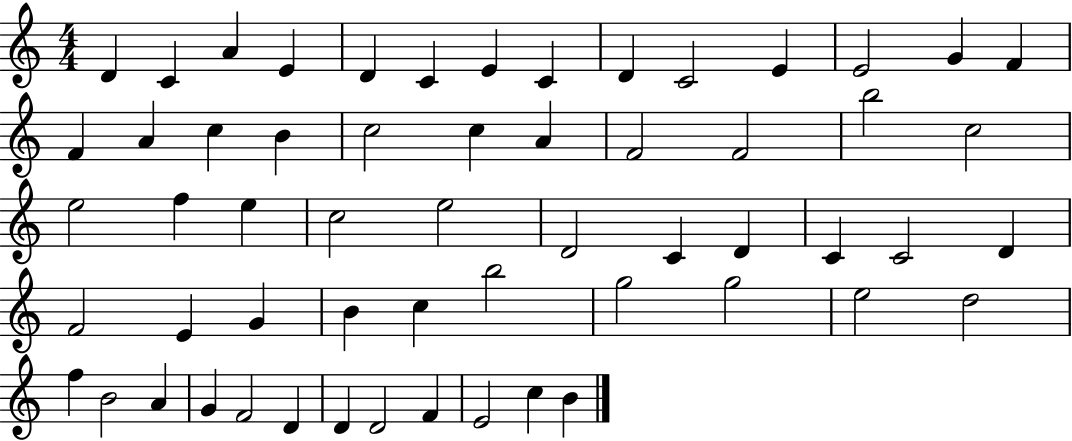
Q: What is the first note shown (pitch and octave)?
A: D4